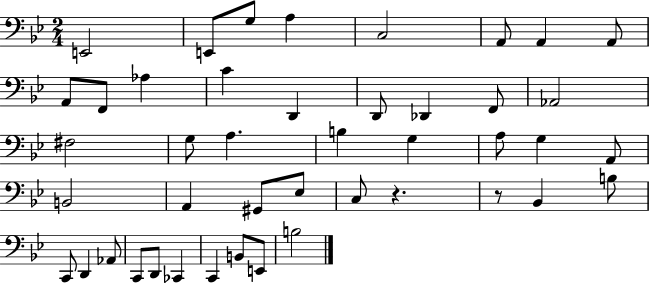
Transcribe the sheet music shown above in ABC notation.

X:1
T:
M:2/4
L:1/8
K:Bb clef=bass
=E,,4 | =E,, G, A,2 | C,4 | A,, A,,2 A,, |
A,, F,, _A,2 | C2 D,,2 | D,, _D,,2 F,, | _A,,4 |
^F,4 | G, A,3 | =B,2 G,2 | A, G,2 A,, |
=B,,4 | A,,2 ^G,, E, | C, z3 | z B,,2 =B, |
C,, D,,2 _A,, | C,, D,, _C,,2 | C,,2 =B,, =E,, | =B,4 |]